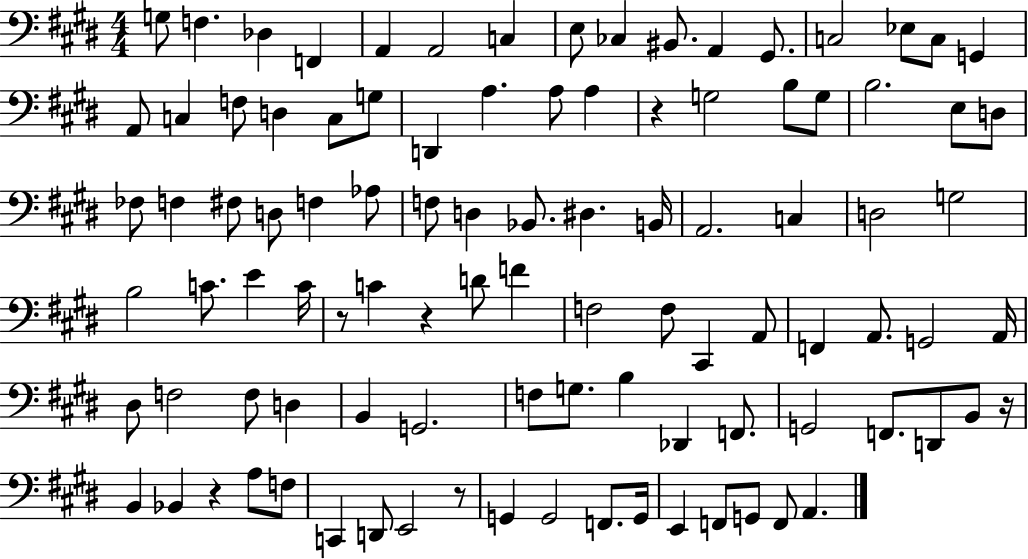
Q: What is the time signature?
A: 4/4